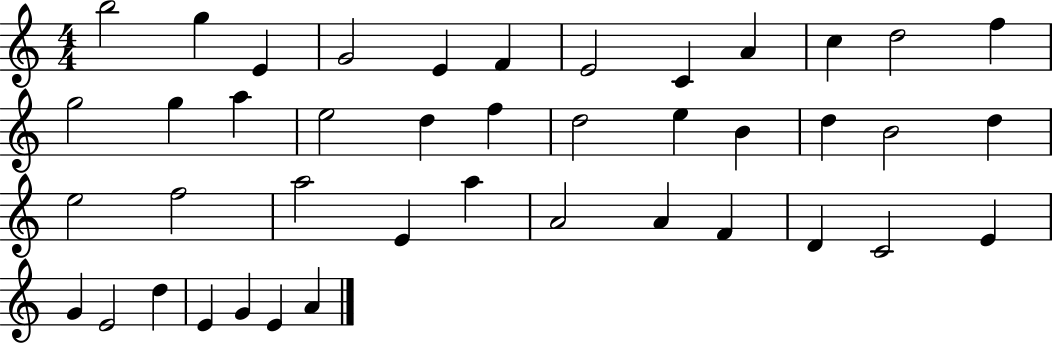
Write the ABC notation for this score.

X:1
T:
M:4/4
L:1/8
K:C
b4 g2 E2 | G4 E2 F2 | E4 C2 A2 | c2 d4 f2 |
g4 g2 a2 | e4 d2 f2 | d4 e2 B2 | d2 B4 d2 |
e4 f4 | a4 E2 a2 | A4 A2 F2 | D2 C4 E2 |
G2 E4 d2 | E2 G2 E2 A2 |]